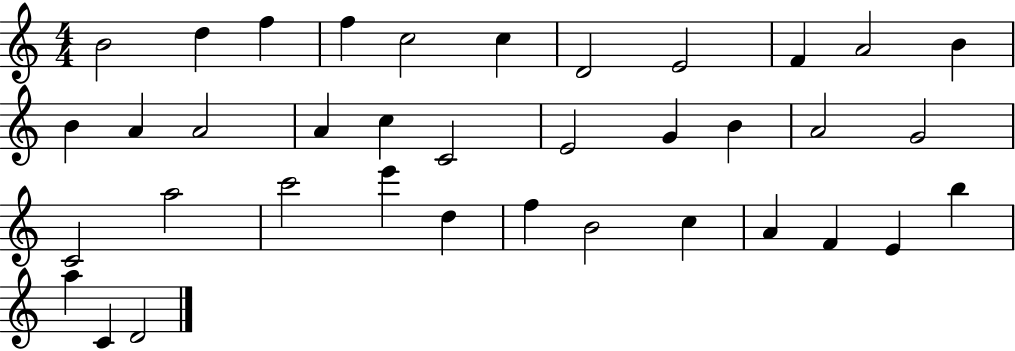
B4/h D5/q F5/q F5/q C5/h C5/q D4/h E4/h F4/q A4/h B4/q B4/q A4/q A4/h A4/q C5/q C4/h E4/h G4/q B4/q A4/h G4/h C4/h A5/h C6/h E6/q D5/q F5/q B4/h C5/q A4/q F4/q E4/q B5/q A5/q C4/q D4/h